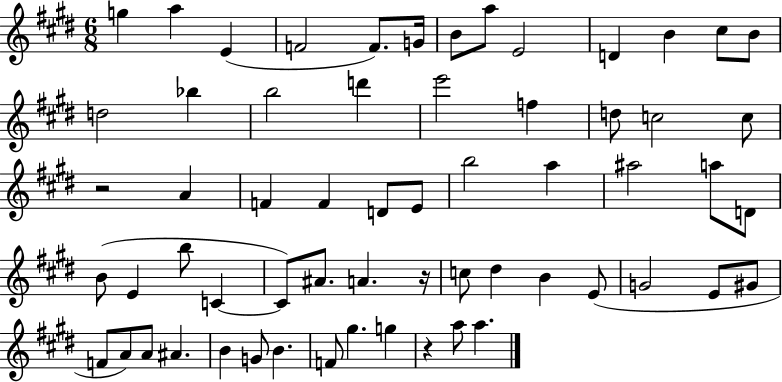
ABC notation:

X:1
T:
M:6/8
L:1/8
K:E
=g2 a2 (E2 | =F4 =F3/2) =G/2 | B a E4 | =D2 B2 c B |
=d4 _b2 | b4 =d'2 | e'4 =f2 | =d =c4 =c |
z4 A2 | =F2 =F2 =D E | b4 a2 | ^a4 =a =D |
(B E2 b =C2- | =C) ^A3/2 =A3 z/2 | =c d2 B2 (E | =G4 E ^G |
=F A) A ^A3 | B2 =G B3 | =F g3 =g2 | z2 a a3 |]